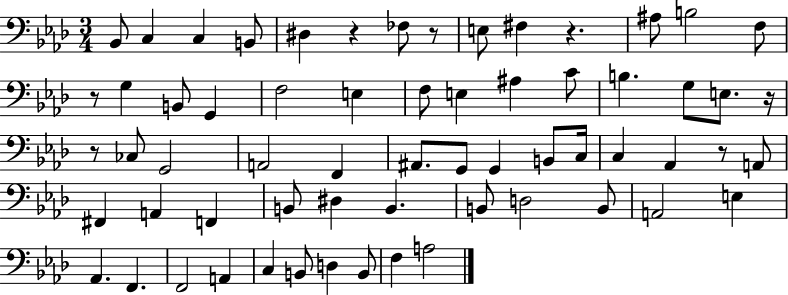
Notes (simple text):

Bb2/e C3/q C3/q B2/e D#3/q R/q Fb3/e R/e E3/e F#3/q R/q. A#3/e B3/h F3/e R/e G3/q B2/e G2/q F3/h E3/q F3/e E3/q A#3/q C4/e B3/q. G3/e E3/e. R/s R/e Cb3/e G2/h A2/h F2/q A#2/e. G2/e G2/q B2/e C3/s C3/q Ab2/q R/e A2/e F#2/q A2/q F2/q B2/e D#3/q B2/q. B2/e D3/h B2/e A2/h E3/q Ab2/q. F2/q. F2/h A2/q C3/q B2/e D3/q B2/e F3/q A3/h